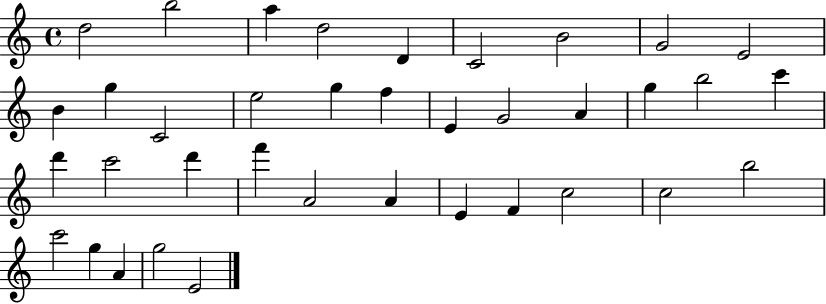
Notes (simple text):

D5/h B5/h A5/q D5/h D4/q C4/h B4/h G4/h E4/h B4/q G5/q C4/h E5/h G5/q F5/q E4/q G4/h A4/q G5/q B5/h C6/q D6/q C6/h D6/q F6/q A4/h A4/q E4/q F4/q C5/h C5/h B5/h C6/h G5/q A4/q G5/h E4/h